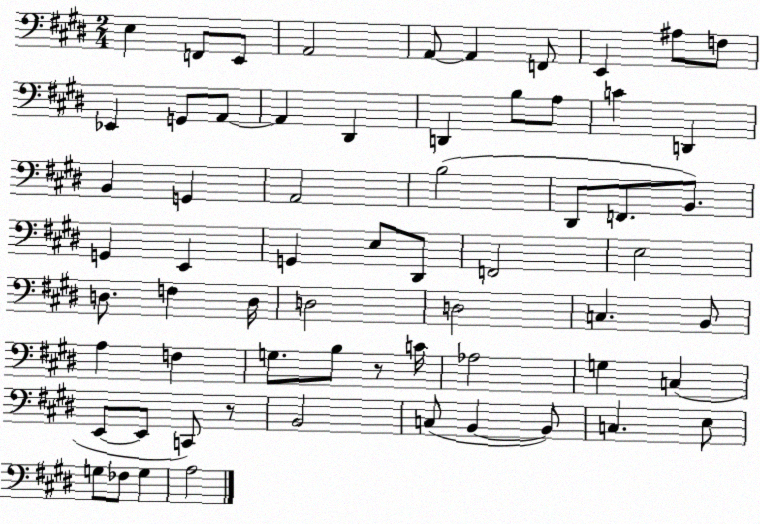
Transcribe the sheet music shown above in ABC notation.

X:1
T:
M:2/4
L:1/8
K:E clef=bass
E,2 =F,, E,, | A,,4 | A,,- A,,2 =F,, | E,,2 ^A, =F, |
_E,,2 =G,, A,,- | A,,2 D,,2 | =D,,2 B, A, | =C2 =D,,2 |
B,,2 =G,,2 | A,,4 | (B,4 | D,, =F,,3/2 B,,3/2) |
=G,,2 E,,2 | =G,,2 E, D,, | =F,,4 | E,4 |
=D,3/2 =F,2 =D,/2 | =D,4 | =D,4 | =C,3 B,, |
A,2 =F,2 | =G,3/2 B, z =C/2 | _A,4 | =G,2 (=C,2 |
E,,- E,, =C,,) z | B,,4 | (=C, B,,2- B,,) | =C,3 E, |
=G, _F, =G,2 | A,4 |]